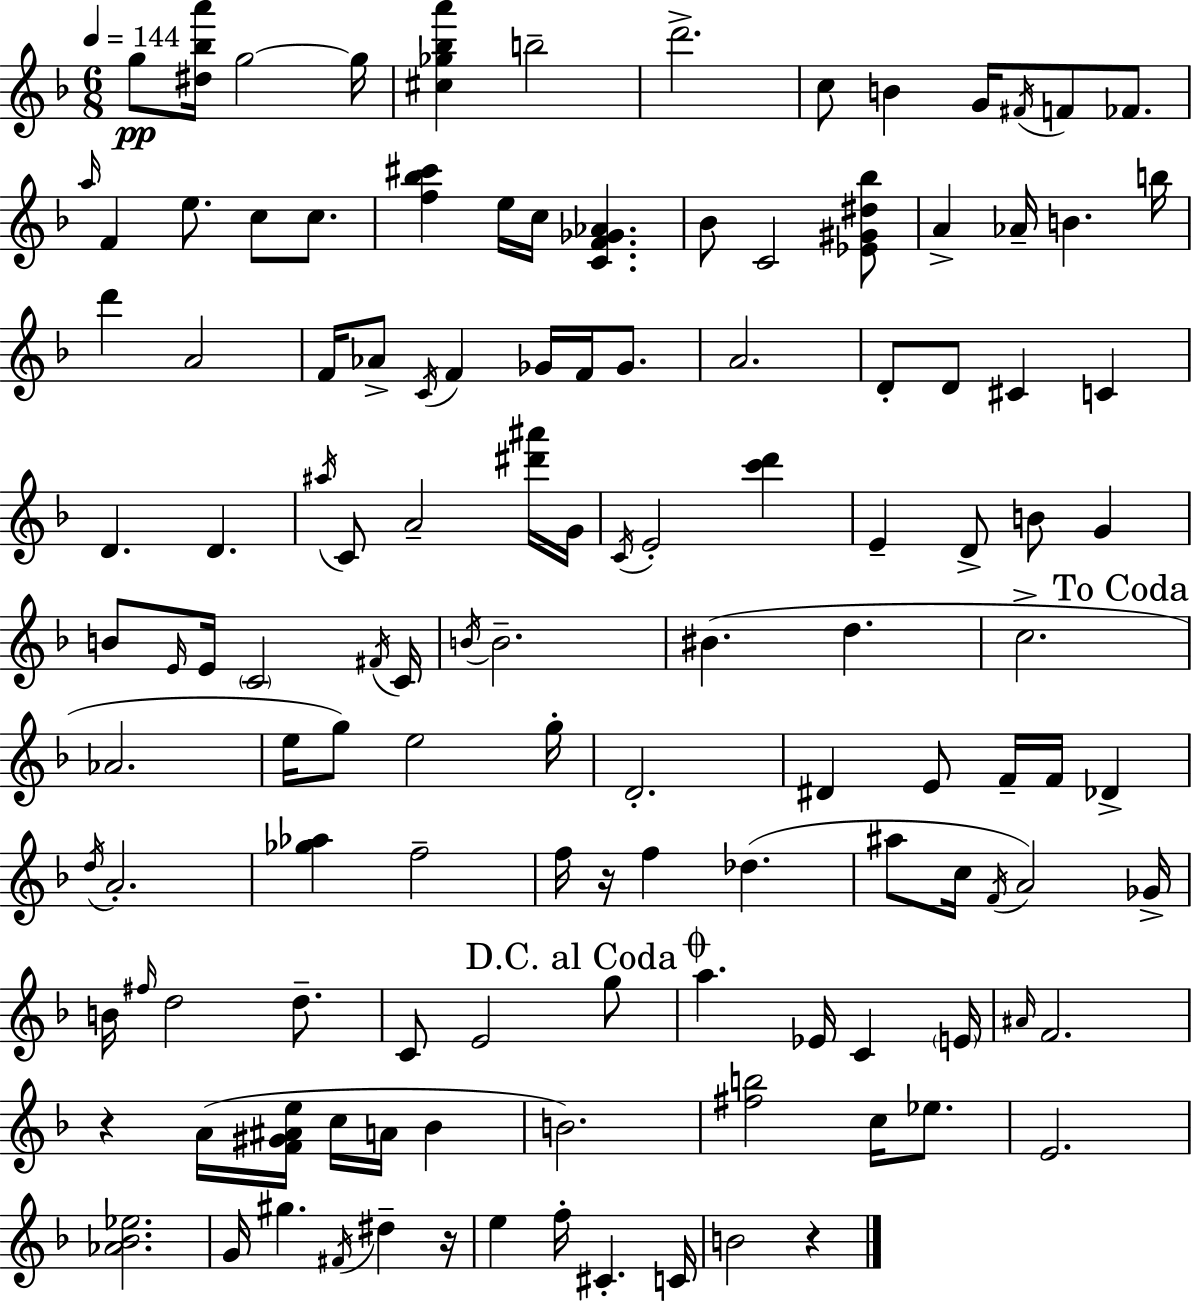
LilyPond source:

{
  \clef treble
  \numericTimeSignature
  \time 6/8
  \key f \major
  \tempo 4 = 144
  g''8\pp <dis'' bes'' a'''>16 g''2~ g''16 | <cis'' ges'' bes'' a'''>4 b''2-- | d'''2.-> | c''8 b'4 g'16 \acciaccatura { fis'16 } f'8 fes'8. | \break \grace { a''16 } f'4 e''8. c''8 c''8. | <f'' bes'' cis'''>4 e''16 c''16 <c' f' ges' aes'>4. | bes'8 c'2 <ees' gis' dis'' bes''>8 | a'4-> aes'16-- b'4. b''16 | \break d'''4 a'2 | f'16 aes'8-> \acciaccatura { c'16 } f'4 ges'16 f'16 ges'8. | a'2. | d'8-. d'8 cis'4 c'4 | \break d'4. d'4. | \acciaccatura { ais''16 } c'8 a'2-- <dis''' ais'''>16 g'16 | \acciaccatura { c'16 } e'2-. <c''' d'''>4 | e'4-- d'8-> b'8 g'4 | \break b'8 \grace { e'16 } e'16 \parenthesize c'2 \acciaccatura { fis'16 } c'16 | \acciaccatura { b'16 } b'2.-- | bis'4.( d''4. | c''2.-> | \break \once \override Score.RehearsalMark.break-visibility = #begin-of-line-invisible \once \override Score.RehearsalMark.self-alignment-X = #RIGHT \mark "To Coda" aes'2. | e''16 g''8) e''2 g''16-. | d'2.-. | dis'4 e'8 f'16-- f'16 des'4-> | \break \acciaccatura { d''16 } a'2.-. | <ges'' aes''>4 f''2-- | f''16 r16 f''4 des''4.( | ais''8 c''16 \acciaccatura { f'16 }) a'2 ges'16-> | \break b'16 \grace { fis''16 } d''2 d''8.-- | c'8 e'2 g''8 | \once \override Score.RehearsalMark.break-visibility = #begin-of-line-invisible \once \override Score.RehearsalMark.self-alignment-X = #RIGHT \mark "D.C. al Coda" <>^\markup { \musicglyph "scripts.coda" } a''4. ees'16 c'4 \parenthesize e'16 | \grace { ais'16 } f'2. | \break r4 a'16( <f' gis' ais' e''>16 c''16 a'16 bes'4 | b'2.) | <fis'' b''>2 c''16 ees''8. | e'2. | \break <aes' bes' ees''>2. | g'16 gis''4. \acciaccatura { fis'16 } dis''4-- r16 | e''4 f''16-. cis'4.-. c'16 | b'2 r4 | \break \bar "|."
}